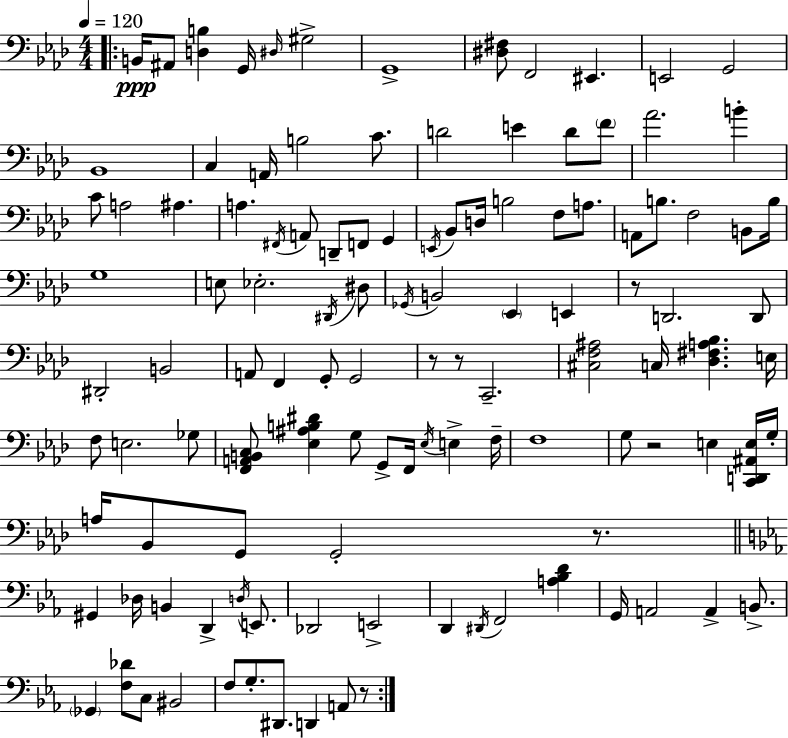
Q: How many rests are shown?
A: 6